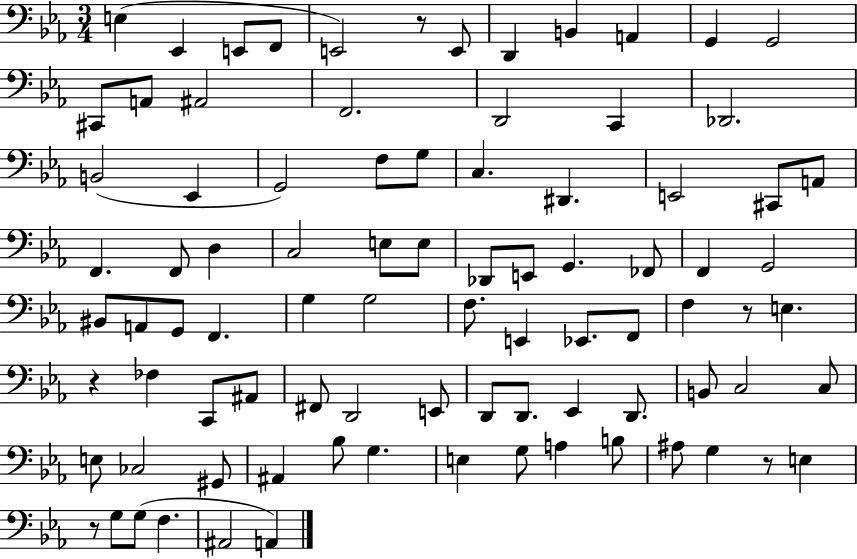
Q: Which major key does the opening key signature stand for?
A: Eb major